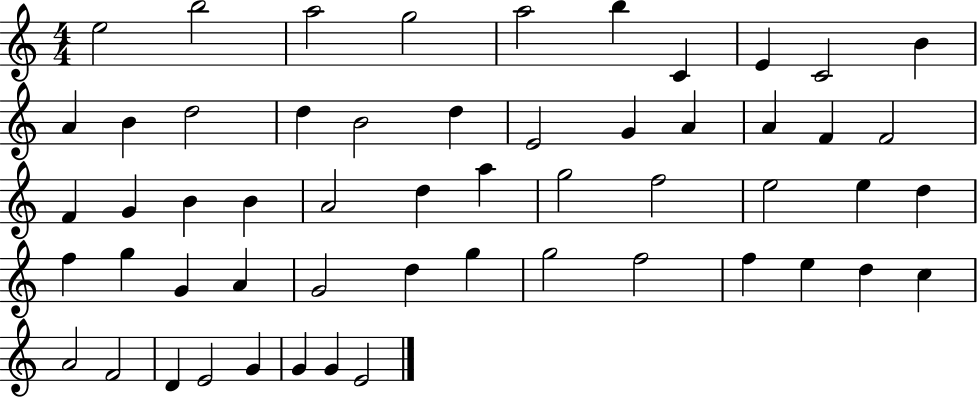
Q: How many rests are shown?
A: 0